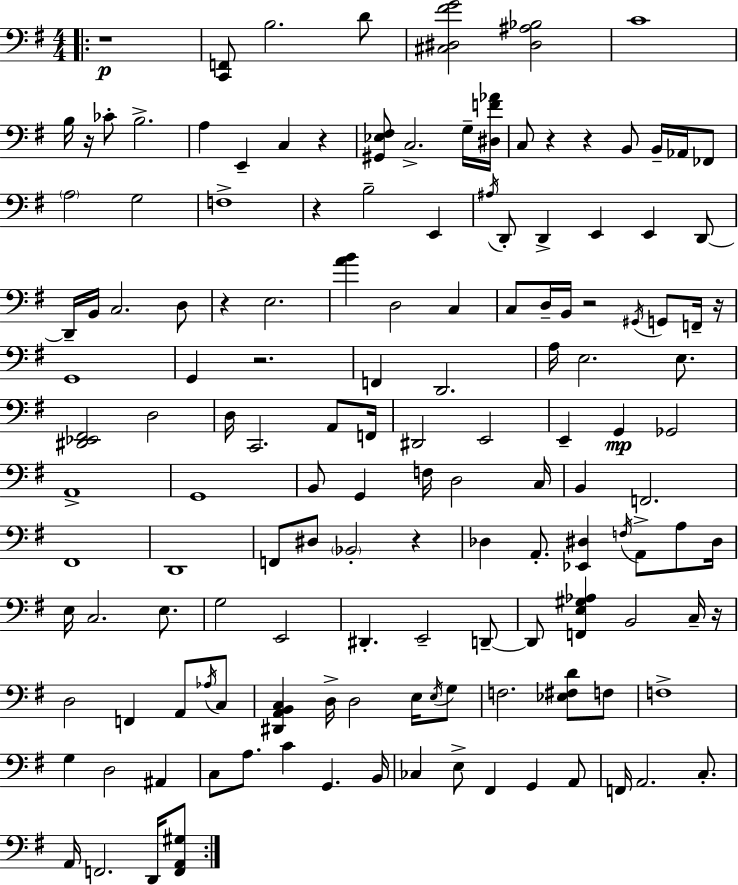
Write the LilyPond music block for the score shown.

{
  \clef bass
  \numericTimeSignature
  \time 4/4
  \key e \minor
  \repeat volta 2 { \bar ".|:" r1\p | <c, f,>8 b2. d'8 | <cis dis fis' g'>2 <dis ais bes>2 | c'1 | \break b16 r16 ces'8-. b2.-> | a4 e,4-- c4 r4 | <gis, ees fis>8 c2.-> g16-- <dis f' aes'>16 | c8 r4 r4 b,8 b,16-- aes,16 fes,8 | \break \parenthesize a2 g2 | f1-> | r4 b2-- e,4 | \acciaccatura { ais16 } d,8-. d,4-> e,4 e,4 d,8~ | \break d,16-- b,16 c2. d8 | r4 e2. | <a' b'>4 d2 c4 | c8 d16-- b,16 r2 \acciaccatura { gis,16 } g,8 f,16-- r16 | \break g,1 | g,4 r2. | f,4 d,2. | a16 e2. e8. | \break <dis, ees, fis,>2 d2 | d16 c,2. a,8 f,16 | dis,2 e,2 | e,4-- g,4\mp ges,2 | \break a,1-> | g,1 | b,8 g,4 f16 d2 c16 | b,4 f,2. | \break fis,1 | d,1 | f,8 dis8 \parenthesize bes,2-. r4 | des4 a,8.-. <ees, dis>4 \acciaccatura { f16 } a,8-> a8 dis16 | \break e16 c2. e8. | g2 e,2 | dis,4.-. e,2-- d,8--~ | d,8 <f, e gis aes>4 b,2 c16-- r16 | \break d2 f,4 a,8 \acciaccatura { aes16 } c8 | <dis, a, b, c>4 d16-> d2 e16 \acciaccatura { e16 } g8 | f2. <ees fis d'>8 f8 | f1-> | \break g4 d2 ais,4 | c8 a8. c'4 g,4. b,16 | ces4 e8-> fis,4 g,4 a,8 | f,16 a,2. c8.-. | \break a,16 f,2. d,16 <f, a, gis>8 | }
}